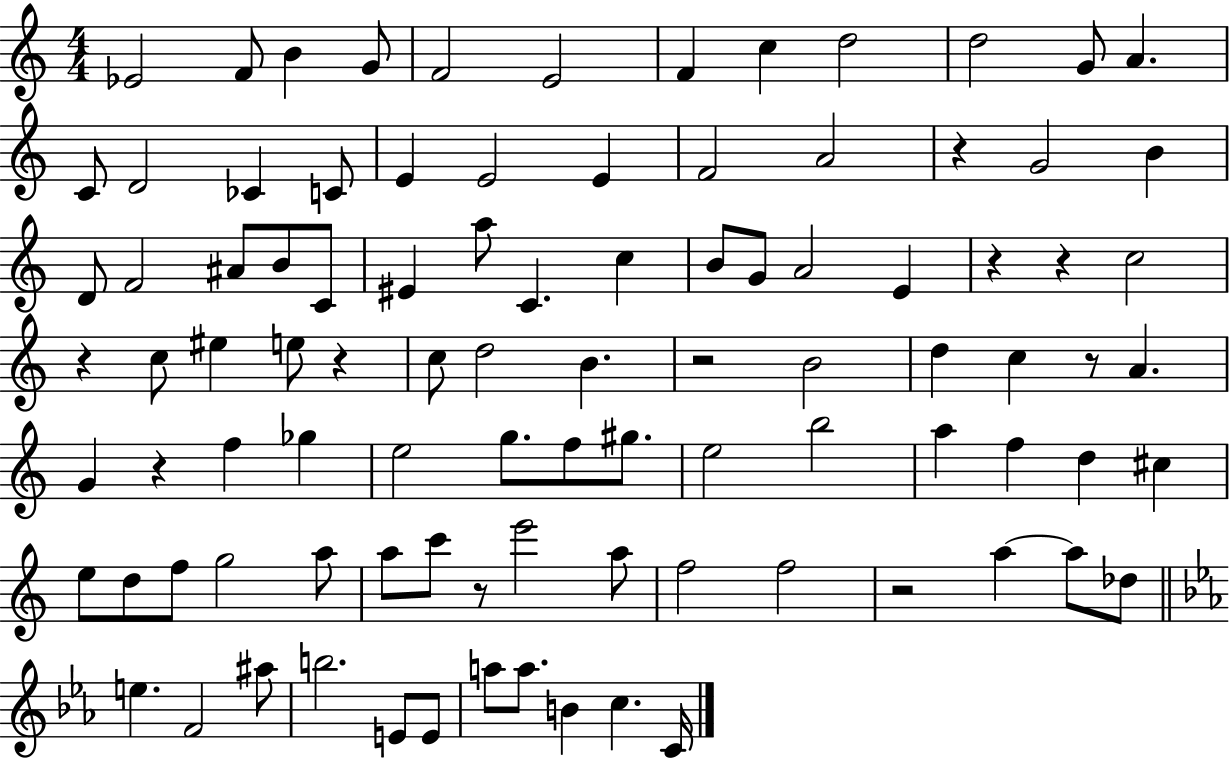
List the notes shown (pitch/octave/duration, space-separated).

Eb4/h F4/e B4/q G4/e F4/h E4/h F4/q C5/q D5/h D5/h G4/e A4/q. C4/e D4/h Cb4/q C4/e E4/q E4/h E4/q F4/h A4/h R/q G4/h B4/q D4/e F4/h A#4/e B4/e C4/e E#4/q A5/e C4/q. C5/q B4/e G4/e A4/h E4/q R/q R/q C5/h R/q C5/e E#5/q E5/e R/q C5/e D5/h B4/q. R/h B4/h D5/q C5/q R/e A4/q. G4/q R/q F5/q Gb5/q E5/h G5/e. F5/e G#5/e. E5/h B5/h A5/q F5/q D5/q C#5/q E5/e D5/e F5/e G5/h A5/e A5/e C6/e R/e E6/h A5/e F5/h F5/h R/h A5/q A5/e Db5/e E5/q. F4/h A#5/e B5/h. E4/e E4/e A5/e A5/e. B4/q C5/q. C4/s